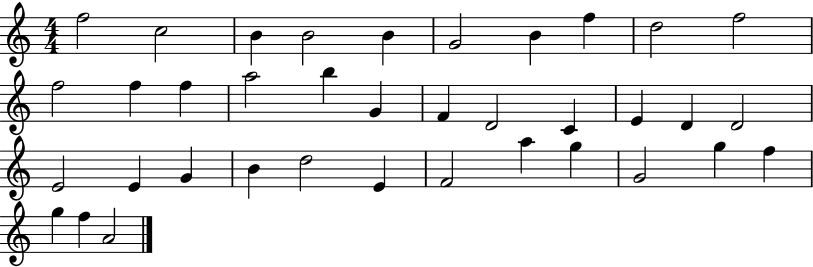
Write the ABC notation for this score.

X:1
T:
M:4/4
L:1/8
K:C
f4 c4 | B2 B4 B2 | G4 B2 f2 | d4 f4 |
f4 f2 f2 | a4 b2 G2 | F2 D4 C2 | E2 D2 D4 |
E4 E2 G2 | B2 d4 E2 | F4 a2 g2 | G4 g2 f2 |
g2 f2 A4 |]